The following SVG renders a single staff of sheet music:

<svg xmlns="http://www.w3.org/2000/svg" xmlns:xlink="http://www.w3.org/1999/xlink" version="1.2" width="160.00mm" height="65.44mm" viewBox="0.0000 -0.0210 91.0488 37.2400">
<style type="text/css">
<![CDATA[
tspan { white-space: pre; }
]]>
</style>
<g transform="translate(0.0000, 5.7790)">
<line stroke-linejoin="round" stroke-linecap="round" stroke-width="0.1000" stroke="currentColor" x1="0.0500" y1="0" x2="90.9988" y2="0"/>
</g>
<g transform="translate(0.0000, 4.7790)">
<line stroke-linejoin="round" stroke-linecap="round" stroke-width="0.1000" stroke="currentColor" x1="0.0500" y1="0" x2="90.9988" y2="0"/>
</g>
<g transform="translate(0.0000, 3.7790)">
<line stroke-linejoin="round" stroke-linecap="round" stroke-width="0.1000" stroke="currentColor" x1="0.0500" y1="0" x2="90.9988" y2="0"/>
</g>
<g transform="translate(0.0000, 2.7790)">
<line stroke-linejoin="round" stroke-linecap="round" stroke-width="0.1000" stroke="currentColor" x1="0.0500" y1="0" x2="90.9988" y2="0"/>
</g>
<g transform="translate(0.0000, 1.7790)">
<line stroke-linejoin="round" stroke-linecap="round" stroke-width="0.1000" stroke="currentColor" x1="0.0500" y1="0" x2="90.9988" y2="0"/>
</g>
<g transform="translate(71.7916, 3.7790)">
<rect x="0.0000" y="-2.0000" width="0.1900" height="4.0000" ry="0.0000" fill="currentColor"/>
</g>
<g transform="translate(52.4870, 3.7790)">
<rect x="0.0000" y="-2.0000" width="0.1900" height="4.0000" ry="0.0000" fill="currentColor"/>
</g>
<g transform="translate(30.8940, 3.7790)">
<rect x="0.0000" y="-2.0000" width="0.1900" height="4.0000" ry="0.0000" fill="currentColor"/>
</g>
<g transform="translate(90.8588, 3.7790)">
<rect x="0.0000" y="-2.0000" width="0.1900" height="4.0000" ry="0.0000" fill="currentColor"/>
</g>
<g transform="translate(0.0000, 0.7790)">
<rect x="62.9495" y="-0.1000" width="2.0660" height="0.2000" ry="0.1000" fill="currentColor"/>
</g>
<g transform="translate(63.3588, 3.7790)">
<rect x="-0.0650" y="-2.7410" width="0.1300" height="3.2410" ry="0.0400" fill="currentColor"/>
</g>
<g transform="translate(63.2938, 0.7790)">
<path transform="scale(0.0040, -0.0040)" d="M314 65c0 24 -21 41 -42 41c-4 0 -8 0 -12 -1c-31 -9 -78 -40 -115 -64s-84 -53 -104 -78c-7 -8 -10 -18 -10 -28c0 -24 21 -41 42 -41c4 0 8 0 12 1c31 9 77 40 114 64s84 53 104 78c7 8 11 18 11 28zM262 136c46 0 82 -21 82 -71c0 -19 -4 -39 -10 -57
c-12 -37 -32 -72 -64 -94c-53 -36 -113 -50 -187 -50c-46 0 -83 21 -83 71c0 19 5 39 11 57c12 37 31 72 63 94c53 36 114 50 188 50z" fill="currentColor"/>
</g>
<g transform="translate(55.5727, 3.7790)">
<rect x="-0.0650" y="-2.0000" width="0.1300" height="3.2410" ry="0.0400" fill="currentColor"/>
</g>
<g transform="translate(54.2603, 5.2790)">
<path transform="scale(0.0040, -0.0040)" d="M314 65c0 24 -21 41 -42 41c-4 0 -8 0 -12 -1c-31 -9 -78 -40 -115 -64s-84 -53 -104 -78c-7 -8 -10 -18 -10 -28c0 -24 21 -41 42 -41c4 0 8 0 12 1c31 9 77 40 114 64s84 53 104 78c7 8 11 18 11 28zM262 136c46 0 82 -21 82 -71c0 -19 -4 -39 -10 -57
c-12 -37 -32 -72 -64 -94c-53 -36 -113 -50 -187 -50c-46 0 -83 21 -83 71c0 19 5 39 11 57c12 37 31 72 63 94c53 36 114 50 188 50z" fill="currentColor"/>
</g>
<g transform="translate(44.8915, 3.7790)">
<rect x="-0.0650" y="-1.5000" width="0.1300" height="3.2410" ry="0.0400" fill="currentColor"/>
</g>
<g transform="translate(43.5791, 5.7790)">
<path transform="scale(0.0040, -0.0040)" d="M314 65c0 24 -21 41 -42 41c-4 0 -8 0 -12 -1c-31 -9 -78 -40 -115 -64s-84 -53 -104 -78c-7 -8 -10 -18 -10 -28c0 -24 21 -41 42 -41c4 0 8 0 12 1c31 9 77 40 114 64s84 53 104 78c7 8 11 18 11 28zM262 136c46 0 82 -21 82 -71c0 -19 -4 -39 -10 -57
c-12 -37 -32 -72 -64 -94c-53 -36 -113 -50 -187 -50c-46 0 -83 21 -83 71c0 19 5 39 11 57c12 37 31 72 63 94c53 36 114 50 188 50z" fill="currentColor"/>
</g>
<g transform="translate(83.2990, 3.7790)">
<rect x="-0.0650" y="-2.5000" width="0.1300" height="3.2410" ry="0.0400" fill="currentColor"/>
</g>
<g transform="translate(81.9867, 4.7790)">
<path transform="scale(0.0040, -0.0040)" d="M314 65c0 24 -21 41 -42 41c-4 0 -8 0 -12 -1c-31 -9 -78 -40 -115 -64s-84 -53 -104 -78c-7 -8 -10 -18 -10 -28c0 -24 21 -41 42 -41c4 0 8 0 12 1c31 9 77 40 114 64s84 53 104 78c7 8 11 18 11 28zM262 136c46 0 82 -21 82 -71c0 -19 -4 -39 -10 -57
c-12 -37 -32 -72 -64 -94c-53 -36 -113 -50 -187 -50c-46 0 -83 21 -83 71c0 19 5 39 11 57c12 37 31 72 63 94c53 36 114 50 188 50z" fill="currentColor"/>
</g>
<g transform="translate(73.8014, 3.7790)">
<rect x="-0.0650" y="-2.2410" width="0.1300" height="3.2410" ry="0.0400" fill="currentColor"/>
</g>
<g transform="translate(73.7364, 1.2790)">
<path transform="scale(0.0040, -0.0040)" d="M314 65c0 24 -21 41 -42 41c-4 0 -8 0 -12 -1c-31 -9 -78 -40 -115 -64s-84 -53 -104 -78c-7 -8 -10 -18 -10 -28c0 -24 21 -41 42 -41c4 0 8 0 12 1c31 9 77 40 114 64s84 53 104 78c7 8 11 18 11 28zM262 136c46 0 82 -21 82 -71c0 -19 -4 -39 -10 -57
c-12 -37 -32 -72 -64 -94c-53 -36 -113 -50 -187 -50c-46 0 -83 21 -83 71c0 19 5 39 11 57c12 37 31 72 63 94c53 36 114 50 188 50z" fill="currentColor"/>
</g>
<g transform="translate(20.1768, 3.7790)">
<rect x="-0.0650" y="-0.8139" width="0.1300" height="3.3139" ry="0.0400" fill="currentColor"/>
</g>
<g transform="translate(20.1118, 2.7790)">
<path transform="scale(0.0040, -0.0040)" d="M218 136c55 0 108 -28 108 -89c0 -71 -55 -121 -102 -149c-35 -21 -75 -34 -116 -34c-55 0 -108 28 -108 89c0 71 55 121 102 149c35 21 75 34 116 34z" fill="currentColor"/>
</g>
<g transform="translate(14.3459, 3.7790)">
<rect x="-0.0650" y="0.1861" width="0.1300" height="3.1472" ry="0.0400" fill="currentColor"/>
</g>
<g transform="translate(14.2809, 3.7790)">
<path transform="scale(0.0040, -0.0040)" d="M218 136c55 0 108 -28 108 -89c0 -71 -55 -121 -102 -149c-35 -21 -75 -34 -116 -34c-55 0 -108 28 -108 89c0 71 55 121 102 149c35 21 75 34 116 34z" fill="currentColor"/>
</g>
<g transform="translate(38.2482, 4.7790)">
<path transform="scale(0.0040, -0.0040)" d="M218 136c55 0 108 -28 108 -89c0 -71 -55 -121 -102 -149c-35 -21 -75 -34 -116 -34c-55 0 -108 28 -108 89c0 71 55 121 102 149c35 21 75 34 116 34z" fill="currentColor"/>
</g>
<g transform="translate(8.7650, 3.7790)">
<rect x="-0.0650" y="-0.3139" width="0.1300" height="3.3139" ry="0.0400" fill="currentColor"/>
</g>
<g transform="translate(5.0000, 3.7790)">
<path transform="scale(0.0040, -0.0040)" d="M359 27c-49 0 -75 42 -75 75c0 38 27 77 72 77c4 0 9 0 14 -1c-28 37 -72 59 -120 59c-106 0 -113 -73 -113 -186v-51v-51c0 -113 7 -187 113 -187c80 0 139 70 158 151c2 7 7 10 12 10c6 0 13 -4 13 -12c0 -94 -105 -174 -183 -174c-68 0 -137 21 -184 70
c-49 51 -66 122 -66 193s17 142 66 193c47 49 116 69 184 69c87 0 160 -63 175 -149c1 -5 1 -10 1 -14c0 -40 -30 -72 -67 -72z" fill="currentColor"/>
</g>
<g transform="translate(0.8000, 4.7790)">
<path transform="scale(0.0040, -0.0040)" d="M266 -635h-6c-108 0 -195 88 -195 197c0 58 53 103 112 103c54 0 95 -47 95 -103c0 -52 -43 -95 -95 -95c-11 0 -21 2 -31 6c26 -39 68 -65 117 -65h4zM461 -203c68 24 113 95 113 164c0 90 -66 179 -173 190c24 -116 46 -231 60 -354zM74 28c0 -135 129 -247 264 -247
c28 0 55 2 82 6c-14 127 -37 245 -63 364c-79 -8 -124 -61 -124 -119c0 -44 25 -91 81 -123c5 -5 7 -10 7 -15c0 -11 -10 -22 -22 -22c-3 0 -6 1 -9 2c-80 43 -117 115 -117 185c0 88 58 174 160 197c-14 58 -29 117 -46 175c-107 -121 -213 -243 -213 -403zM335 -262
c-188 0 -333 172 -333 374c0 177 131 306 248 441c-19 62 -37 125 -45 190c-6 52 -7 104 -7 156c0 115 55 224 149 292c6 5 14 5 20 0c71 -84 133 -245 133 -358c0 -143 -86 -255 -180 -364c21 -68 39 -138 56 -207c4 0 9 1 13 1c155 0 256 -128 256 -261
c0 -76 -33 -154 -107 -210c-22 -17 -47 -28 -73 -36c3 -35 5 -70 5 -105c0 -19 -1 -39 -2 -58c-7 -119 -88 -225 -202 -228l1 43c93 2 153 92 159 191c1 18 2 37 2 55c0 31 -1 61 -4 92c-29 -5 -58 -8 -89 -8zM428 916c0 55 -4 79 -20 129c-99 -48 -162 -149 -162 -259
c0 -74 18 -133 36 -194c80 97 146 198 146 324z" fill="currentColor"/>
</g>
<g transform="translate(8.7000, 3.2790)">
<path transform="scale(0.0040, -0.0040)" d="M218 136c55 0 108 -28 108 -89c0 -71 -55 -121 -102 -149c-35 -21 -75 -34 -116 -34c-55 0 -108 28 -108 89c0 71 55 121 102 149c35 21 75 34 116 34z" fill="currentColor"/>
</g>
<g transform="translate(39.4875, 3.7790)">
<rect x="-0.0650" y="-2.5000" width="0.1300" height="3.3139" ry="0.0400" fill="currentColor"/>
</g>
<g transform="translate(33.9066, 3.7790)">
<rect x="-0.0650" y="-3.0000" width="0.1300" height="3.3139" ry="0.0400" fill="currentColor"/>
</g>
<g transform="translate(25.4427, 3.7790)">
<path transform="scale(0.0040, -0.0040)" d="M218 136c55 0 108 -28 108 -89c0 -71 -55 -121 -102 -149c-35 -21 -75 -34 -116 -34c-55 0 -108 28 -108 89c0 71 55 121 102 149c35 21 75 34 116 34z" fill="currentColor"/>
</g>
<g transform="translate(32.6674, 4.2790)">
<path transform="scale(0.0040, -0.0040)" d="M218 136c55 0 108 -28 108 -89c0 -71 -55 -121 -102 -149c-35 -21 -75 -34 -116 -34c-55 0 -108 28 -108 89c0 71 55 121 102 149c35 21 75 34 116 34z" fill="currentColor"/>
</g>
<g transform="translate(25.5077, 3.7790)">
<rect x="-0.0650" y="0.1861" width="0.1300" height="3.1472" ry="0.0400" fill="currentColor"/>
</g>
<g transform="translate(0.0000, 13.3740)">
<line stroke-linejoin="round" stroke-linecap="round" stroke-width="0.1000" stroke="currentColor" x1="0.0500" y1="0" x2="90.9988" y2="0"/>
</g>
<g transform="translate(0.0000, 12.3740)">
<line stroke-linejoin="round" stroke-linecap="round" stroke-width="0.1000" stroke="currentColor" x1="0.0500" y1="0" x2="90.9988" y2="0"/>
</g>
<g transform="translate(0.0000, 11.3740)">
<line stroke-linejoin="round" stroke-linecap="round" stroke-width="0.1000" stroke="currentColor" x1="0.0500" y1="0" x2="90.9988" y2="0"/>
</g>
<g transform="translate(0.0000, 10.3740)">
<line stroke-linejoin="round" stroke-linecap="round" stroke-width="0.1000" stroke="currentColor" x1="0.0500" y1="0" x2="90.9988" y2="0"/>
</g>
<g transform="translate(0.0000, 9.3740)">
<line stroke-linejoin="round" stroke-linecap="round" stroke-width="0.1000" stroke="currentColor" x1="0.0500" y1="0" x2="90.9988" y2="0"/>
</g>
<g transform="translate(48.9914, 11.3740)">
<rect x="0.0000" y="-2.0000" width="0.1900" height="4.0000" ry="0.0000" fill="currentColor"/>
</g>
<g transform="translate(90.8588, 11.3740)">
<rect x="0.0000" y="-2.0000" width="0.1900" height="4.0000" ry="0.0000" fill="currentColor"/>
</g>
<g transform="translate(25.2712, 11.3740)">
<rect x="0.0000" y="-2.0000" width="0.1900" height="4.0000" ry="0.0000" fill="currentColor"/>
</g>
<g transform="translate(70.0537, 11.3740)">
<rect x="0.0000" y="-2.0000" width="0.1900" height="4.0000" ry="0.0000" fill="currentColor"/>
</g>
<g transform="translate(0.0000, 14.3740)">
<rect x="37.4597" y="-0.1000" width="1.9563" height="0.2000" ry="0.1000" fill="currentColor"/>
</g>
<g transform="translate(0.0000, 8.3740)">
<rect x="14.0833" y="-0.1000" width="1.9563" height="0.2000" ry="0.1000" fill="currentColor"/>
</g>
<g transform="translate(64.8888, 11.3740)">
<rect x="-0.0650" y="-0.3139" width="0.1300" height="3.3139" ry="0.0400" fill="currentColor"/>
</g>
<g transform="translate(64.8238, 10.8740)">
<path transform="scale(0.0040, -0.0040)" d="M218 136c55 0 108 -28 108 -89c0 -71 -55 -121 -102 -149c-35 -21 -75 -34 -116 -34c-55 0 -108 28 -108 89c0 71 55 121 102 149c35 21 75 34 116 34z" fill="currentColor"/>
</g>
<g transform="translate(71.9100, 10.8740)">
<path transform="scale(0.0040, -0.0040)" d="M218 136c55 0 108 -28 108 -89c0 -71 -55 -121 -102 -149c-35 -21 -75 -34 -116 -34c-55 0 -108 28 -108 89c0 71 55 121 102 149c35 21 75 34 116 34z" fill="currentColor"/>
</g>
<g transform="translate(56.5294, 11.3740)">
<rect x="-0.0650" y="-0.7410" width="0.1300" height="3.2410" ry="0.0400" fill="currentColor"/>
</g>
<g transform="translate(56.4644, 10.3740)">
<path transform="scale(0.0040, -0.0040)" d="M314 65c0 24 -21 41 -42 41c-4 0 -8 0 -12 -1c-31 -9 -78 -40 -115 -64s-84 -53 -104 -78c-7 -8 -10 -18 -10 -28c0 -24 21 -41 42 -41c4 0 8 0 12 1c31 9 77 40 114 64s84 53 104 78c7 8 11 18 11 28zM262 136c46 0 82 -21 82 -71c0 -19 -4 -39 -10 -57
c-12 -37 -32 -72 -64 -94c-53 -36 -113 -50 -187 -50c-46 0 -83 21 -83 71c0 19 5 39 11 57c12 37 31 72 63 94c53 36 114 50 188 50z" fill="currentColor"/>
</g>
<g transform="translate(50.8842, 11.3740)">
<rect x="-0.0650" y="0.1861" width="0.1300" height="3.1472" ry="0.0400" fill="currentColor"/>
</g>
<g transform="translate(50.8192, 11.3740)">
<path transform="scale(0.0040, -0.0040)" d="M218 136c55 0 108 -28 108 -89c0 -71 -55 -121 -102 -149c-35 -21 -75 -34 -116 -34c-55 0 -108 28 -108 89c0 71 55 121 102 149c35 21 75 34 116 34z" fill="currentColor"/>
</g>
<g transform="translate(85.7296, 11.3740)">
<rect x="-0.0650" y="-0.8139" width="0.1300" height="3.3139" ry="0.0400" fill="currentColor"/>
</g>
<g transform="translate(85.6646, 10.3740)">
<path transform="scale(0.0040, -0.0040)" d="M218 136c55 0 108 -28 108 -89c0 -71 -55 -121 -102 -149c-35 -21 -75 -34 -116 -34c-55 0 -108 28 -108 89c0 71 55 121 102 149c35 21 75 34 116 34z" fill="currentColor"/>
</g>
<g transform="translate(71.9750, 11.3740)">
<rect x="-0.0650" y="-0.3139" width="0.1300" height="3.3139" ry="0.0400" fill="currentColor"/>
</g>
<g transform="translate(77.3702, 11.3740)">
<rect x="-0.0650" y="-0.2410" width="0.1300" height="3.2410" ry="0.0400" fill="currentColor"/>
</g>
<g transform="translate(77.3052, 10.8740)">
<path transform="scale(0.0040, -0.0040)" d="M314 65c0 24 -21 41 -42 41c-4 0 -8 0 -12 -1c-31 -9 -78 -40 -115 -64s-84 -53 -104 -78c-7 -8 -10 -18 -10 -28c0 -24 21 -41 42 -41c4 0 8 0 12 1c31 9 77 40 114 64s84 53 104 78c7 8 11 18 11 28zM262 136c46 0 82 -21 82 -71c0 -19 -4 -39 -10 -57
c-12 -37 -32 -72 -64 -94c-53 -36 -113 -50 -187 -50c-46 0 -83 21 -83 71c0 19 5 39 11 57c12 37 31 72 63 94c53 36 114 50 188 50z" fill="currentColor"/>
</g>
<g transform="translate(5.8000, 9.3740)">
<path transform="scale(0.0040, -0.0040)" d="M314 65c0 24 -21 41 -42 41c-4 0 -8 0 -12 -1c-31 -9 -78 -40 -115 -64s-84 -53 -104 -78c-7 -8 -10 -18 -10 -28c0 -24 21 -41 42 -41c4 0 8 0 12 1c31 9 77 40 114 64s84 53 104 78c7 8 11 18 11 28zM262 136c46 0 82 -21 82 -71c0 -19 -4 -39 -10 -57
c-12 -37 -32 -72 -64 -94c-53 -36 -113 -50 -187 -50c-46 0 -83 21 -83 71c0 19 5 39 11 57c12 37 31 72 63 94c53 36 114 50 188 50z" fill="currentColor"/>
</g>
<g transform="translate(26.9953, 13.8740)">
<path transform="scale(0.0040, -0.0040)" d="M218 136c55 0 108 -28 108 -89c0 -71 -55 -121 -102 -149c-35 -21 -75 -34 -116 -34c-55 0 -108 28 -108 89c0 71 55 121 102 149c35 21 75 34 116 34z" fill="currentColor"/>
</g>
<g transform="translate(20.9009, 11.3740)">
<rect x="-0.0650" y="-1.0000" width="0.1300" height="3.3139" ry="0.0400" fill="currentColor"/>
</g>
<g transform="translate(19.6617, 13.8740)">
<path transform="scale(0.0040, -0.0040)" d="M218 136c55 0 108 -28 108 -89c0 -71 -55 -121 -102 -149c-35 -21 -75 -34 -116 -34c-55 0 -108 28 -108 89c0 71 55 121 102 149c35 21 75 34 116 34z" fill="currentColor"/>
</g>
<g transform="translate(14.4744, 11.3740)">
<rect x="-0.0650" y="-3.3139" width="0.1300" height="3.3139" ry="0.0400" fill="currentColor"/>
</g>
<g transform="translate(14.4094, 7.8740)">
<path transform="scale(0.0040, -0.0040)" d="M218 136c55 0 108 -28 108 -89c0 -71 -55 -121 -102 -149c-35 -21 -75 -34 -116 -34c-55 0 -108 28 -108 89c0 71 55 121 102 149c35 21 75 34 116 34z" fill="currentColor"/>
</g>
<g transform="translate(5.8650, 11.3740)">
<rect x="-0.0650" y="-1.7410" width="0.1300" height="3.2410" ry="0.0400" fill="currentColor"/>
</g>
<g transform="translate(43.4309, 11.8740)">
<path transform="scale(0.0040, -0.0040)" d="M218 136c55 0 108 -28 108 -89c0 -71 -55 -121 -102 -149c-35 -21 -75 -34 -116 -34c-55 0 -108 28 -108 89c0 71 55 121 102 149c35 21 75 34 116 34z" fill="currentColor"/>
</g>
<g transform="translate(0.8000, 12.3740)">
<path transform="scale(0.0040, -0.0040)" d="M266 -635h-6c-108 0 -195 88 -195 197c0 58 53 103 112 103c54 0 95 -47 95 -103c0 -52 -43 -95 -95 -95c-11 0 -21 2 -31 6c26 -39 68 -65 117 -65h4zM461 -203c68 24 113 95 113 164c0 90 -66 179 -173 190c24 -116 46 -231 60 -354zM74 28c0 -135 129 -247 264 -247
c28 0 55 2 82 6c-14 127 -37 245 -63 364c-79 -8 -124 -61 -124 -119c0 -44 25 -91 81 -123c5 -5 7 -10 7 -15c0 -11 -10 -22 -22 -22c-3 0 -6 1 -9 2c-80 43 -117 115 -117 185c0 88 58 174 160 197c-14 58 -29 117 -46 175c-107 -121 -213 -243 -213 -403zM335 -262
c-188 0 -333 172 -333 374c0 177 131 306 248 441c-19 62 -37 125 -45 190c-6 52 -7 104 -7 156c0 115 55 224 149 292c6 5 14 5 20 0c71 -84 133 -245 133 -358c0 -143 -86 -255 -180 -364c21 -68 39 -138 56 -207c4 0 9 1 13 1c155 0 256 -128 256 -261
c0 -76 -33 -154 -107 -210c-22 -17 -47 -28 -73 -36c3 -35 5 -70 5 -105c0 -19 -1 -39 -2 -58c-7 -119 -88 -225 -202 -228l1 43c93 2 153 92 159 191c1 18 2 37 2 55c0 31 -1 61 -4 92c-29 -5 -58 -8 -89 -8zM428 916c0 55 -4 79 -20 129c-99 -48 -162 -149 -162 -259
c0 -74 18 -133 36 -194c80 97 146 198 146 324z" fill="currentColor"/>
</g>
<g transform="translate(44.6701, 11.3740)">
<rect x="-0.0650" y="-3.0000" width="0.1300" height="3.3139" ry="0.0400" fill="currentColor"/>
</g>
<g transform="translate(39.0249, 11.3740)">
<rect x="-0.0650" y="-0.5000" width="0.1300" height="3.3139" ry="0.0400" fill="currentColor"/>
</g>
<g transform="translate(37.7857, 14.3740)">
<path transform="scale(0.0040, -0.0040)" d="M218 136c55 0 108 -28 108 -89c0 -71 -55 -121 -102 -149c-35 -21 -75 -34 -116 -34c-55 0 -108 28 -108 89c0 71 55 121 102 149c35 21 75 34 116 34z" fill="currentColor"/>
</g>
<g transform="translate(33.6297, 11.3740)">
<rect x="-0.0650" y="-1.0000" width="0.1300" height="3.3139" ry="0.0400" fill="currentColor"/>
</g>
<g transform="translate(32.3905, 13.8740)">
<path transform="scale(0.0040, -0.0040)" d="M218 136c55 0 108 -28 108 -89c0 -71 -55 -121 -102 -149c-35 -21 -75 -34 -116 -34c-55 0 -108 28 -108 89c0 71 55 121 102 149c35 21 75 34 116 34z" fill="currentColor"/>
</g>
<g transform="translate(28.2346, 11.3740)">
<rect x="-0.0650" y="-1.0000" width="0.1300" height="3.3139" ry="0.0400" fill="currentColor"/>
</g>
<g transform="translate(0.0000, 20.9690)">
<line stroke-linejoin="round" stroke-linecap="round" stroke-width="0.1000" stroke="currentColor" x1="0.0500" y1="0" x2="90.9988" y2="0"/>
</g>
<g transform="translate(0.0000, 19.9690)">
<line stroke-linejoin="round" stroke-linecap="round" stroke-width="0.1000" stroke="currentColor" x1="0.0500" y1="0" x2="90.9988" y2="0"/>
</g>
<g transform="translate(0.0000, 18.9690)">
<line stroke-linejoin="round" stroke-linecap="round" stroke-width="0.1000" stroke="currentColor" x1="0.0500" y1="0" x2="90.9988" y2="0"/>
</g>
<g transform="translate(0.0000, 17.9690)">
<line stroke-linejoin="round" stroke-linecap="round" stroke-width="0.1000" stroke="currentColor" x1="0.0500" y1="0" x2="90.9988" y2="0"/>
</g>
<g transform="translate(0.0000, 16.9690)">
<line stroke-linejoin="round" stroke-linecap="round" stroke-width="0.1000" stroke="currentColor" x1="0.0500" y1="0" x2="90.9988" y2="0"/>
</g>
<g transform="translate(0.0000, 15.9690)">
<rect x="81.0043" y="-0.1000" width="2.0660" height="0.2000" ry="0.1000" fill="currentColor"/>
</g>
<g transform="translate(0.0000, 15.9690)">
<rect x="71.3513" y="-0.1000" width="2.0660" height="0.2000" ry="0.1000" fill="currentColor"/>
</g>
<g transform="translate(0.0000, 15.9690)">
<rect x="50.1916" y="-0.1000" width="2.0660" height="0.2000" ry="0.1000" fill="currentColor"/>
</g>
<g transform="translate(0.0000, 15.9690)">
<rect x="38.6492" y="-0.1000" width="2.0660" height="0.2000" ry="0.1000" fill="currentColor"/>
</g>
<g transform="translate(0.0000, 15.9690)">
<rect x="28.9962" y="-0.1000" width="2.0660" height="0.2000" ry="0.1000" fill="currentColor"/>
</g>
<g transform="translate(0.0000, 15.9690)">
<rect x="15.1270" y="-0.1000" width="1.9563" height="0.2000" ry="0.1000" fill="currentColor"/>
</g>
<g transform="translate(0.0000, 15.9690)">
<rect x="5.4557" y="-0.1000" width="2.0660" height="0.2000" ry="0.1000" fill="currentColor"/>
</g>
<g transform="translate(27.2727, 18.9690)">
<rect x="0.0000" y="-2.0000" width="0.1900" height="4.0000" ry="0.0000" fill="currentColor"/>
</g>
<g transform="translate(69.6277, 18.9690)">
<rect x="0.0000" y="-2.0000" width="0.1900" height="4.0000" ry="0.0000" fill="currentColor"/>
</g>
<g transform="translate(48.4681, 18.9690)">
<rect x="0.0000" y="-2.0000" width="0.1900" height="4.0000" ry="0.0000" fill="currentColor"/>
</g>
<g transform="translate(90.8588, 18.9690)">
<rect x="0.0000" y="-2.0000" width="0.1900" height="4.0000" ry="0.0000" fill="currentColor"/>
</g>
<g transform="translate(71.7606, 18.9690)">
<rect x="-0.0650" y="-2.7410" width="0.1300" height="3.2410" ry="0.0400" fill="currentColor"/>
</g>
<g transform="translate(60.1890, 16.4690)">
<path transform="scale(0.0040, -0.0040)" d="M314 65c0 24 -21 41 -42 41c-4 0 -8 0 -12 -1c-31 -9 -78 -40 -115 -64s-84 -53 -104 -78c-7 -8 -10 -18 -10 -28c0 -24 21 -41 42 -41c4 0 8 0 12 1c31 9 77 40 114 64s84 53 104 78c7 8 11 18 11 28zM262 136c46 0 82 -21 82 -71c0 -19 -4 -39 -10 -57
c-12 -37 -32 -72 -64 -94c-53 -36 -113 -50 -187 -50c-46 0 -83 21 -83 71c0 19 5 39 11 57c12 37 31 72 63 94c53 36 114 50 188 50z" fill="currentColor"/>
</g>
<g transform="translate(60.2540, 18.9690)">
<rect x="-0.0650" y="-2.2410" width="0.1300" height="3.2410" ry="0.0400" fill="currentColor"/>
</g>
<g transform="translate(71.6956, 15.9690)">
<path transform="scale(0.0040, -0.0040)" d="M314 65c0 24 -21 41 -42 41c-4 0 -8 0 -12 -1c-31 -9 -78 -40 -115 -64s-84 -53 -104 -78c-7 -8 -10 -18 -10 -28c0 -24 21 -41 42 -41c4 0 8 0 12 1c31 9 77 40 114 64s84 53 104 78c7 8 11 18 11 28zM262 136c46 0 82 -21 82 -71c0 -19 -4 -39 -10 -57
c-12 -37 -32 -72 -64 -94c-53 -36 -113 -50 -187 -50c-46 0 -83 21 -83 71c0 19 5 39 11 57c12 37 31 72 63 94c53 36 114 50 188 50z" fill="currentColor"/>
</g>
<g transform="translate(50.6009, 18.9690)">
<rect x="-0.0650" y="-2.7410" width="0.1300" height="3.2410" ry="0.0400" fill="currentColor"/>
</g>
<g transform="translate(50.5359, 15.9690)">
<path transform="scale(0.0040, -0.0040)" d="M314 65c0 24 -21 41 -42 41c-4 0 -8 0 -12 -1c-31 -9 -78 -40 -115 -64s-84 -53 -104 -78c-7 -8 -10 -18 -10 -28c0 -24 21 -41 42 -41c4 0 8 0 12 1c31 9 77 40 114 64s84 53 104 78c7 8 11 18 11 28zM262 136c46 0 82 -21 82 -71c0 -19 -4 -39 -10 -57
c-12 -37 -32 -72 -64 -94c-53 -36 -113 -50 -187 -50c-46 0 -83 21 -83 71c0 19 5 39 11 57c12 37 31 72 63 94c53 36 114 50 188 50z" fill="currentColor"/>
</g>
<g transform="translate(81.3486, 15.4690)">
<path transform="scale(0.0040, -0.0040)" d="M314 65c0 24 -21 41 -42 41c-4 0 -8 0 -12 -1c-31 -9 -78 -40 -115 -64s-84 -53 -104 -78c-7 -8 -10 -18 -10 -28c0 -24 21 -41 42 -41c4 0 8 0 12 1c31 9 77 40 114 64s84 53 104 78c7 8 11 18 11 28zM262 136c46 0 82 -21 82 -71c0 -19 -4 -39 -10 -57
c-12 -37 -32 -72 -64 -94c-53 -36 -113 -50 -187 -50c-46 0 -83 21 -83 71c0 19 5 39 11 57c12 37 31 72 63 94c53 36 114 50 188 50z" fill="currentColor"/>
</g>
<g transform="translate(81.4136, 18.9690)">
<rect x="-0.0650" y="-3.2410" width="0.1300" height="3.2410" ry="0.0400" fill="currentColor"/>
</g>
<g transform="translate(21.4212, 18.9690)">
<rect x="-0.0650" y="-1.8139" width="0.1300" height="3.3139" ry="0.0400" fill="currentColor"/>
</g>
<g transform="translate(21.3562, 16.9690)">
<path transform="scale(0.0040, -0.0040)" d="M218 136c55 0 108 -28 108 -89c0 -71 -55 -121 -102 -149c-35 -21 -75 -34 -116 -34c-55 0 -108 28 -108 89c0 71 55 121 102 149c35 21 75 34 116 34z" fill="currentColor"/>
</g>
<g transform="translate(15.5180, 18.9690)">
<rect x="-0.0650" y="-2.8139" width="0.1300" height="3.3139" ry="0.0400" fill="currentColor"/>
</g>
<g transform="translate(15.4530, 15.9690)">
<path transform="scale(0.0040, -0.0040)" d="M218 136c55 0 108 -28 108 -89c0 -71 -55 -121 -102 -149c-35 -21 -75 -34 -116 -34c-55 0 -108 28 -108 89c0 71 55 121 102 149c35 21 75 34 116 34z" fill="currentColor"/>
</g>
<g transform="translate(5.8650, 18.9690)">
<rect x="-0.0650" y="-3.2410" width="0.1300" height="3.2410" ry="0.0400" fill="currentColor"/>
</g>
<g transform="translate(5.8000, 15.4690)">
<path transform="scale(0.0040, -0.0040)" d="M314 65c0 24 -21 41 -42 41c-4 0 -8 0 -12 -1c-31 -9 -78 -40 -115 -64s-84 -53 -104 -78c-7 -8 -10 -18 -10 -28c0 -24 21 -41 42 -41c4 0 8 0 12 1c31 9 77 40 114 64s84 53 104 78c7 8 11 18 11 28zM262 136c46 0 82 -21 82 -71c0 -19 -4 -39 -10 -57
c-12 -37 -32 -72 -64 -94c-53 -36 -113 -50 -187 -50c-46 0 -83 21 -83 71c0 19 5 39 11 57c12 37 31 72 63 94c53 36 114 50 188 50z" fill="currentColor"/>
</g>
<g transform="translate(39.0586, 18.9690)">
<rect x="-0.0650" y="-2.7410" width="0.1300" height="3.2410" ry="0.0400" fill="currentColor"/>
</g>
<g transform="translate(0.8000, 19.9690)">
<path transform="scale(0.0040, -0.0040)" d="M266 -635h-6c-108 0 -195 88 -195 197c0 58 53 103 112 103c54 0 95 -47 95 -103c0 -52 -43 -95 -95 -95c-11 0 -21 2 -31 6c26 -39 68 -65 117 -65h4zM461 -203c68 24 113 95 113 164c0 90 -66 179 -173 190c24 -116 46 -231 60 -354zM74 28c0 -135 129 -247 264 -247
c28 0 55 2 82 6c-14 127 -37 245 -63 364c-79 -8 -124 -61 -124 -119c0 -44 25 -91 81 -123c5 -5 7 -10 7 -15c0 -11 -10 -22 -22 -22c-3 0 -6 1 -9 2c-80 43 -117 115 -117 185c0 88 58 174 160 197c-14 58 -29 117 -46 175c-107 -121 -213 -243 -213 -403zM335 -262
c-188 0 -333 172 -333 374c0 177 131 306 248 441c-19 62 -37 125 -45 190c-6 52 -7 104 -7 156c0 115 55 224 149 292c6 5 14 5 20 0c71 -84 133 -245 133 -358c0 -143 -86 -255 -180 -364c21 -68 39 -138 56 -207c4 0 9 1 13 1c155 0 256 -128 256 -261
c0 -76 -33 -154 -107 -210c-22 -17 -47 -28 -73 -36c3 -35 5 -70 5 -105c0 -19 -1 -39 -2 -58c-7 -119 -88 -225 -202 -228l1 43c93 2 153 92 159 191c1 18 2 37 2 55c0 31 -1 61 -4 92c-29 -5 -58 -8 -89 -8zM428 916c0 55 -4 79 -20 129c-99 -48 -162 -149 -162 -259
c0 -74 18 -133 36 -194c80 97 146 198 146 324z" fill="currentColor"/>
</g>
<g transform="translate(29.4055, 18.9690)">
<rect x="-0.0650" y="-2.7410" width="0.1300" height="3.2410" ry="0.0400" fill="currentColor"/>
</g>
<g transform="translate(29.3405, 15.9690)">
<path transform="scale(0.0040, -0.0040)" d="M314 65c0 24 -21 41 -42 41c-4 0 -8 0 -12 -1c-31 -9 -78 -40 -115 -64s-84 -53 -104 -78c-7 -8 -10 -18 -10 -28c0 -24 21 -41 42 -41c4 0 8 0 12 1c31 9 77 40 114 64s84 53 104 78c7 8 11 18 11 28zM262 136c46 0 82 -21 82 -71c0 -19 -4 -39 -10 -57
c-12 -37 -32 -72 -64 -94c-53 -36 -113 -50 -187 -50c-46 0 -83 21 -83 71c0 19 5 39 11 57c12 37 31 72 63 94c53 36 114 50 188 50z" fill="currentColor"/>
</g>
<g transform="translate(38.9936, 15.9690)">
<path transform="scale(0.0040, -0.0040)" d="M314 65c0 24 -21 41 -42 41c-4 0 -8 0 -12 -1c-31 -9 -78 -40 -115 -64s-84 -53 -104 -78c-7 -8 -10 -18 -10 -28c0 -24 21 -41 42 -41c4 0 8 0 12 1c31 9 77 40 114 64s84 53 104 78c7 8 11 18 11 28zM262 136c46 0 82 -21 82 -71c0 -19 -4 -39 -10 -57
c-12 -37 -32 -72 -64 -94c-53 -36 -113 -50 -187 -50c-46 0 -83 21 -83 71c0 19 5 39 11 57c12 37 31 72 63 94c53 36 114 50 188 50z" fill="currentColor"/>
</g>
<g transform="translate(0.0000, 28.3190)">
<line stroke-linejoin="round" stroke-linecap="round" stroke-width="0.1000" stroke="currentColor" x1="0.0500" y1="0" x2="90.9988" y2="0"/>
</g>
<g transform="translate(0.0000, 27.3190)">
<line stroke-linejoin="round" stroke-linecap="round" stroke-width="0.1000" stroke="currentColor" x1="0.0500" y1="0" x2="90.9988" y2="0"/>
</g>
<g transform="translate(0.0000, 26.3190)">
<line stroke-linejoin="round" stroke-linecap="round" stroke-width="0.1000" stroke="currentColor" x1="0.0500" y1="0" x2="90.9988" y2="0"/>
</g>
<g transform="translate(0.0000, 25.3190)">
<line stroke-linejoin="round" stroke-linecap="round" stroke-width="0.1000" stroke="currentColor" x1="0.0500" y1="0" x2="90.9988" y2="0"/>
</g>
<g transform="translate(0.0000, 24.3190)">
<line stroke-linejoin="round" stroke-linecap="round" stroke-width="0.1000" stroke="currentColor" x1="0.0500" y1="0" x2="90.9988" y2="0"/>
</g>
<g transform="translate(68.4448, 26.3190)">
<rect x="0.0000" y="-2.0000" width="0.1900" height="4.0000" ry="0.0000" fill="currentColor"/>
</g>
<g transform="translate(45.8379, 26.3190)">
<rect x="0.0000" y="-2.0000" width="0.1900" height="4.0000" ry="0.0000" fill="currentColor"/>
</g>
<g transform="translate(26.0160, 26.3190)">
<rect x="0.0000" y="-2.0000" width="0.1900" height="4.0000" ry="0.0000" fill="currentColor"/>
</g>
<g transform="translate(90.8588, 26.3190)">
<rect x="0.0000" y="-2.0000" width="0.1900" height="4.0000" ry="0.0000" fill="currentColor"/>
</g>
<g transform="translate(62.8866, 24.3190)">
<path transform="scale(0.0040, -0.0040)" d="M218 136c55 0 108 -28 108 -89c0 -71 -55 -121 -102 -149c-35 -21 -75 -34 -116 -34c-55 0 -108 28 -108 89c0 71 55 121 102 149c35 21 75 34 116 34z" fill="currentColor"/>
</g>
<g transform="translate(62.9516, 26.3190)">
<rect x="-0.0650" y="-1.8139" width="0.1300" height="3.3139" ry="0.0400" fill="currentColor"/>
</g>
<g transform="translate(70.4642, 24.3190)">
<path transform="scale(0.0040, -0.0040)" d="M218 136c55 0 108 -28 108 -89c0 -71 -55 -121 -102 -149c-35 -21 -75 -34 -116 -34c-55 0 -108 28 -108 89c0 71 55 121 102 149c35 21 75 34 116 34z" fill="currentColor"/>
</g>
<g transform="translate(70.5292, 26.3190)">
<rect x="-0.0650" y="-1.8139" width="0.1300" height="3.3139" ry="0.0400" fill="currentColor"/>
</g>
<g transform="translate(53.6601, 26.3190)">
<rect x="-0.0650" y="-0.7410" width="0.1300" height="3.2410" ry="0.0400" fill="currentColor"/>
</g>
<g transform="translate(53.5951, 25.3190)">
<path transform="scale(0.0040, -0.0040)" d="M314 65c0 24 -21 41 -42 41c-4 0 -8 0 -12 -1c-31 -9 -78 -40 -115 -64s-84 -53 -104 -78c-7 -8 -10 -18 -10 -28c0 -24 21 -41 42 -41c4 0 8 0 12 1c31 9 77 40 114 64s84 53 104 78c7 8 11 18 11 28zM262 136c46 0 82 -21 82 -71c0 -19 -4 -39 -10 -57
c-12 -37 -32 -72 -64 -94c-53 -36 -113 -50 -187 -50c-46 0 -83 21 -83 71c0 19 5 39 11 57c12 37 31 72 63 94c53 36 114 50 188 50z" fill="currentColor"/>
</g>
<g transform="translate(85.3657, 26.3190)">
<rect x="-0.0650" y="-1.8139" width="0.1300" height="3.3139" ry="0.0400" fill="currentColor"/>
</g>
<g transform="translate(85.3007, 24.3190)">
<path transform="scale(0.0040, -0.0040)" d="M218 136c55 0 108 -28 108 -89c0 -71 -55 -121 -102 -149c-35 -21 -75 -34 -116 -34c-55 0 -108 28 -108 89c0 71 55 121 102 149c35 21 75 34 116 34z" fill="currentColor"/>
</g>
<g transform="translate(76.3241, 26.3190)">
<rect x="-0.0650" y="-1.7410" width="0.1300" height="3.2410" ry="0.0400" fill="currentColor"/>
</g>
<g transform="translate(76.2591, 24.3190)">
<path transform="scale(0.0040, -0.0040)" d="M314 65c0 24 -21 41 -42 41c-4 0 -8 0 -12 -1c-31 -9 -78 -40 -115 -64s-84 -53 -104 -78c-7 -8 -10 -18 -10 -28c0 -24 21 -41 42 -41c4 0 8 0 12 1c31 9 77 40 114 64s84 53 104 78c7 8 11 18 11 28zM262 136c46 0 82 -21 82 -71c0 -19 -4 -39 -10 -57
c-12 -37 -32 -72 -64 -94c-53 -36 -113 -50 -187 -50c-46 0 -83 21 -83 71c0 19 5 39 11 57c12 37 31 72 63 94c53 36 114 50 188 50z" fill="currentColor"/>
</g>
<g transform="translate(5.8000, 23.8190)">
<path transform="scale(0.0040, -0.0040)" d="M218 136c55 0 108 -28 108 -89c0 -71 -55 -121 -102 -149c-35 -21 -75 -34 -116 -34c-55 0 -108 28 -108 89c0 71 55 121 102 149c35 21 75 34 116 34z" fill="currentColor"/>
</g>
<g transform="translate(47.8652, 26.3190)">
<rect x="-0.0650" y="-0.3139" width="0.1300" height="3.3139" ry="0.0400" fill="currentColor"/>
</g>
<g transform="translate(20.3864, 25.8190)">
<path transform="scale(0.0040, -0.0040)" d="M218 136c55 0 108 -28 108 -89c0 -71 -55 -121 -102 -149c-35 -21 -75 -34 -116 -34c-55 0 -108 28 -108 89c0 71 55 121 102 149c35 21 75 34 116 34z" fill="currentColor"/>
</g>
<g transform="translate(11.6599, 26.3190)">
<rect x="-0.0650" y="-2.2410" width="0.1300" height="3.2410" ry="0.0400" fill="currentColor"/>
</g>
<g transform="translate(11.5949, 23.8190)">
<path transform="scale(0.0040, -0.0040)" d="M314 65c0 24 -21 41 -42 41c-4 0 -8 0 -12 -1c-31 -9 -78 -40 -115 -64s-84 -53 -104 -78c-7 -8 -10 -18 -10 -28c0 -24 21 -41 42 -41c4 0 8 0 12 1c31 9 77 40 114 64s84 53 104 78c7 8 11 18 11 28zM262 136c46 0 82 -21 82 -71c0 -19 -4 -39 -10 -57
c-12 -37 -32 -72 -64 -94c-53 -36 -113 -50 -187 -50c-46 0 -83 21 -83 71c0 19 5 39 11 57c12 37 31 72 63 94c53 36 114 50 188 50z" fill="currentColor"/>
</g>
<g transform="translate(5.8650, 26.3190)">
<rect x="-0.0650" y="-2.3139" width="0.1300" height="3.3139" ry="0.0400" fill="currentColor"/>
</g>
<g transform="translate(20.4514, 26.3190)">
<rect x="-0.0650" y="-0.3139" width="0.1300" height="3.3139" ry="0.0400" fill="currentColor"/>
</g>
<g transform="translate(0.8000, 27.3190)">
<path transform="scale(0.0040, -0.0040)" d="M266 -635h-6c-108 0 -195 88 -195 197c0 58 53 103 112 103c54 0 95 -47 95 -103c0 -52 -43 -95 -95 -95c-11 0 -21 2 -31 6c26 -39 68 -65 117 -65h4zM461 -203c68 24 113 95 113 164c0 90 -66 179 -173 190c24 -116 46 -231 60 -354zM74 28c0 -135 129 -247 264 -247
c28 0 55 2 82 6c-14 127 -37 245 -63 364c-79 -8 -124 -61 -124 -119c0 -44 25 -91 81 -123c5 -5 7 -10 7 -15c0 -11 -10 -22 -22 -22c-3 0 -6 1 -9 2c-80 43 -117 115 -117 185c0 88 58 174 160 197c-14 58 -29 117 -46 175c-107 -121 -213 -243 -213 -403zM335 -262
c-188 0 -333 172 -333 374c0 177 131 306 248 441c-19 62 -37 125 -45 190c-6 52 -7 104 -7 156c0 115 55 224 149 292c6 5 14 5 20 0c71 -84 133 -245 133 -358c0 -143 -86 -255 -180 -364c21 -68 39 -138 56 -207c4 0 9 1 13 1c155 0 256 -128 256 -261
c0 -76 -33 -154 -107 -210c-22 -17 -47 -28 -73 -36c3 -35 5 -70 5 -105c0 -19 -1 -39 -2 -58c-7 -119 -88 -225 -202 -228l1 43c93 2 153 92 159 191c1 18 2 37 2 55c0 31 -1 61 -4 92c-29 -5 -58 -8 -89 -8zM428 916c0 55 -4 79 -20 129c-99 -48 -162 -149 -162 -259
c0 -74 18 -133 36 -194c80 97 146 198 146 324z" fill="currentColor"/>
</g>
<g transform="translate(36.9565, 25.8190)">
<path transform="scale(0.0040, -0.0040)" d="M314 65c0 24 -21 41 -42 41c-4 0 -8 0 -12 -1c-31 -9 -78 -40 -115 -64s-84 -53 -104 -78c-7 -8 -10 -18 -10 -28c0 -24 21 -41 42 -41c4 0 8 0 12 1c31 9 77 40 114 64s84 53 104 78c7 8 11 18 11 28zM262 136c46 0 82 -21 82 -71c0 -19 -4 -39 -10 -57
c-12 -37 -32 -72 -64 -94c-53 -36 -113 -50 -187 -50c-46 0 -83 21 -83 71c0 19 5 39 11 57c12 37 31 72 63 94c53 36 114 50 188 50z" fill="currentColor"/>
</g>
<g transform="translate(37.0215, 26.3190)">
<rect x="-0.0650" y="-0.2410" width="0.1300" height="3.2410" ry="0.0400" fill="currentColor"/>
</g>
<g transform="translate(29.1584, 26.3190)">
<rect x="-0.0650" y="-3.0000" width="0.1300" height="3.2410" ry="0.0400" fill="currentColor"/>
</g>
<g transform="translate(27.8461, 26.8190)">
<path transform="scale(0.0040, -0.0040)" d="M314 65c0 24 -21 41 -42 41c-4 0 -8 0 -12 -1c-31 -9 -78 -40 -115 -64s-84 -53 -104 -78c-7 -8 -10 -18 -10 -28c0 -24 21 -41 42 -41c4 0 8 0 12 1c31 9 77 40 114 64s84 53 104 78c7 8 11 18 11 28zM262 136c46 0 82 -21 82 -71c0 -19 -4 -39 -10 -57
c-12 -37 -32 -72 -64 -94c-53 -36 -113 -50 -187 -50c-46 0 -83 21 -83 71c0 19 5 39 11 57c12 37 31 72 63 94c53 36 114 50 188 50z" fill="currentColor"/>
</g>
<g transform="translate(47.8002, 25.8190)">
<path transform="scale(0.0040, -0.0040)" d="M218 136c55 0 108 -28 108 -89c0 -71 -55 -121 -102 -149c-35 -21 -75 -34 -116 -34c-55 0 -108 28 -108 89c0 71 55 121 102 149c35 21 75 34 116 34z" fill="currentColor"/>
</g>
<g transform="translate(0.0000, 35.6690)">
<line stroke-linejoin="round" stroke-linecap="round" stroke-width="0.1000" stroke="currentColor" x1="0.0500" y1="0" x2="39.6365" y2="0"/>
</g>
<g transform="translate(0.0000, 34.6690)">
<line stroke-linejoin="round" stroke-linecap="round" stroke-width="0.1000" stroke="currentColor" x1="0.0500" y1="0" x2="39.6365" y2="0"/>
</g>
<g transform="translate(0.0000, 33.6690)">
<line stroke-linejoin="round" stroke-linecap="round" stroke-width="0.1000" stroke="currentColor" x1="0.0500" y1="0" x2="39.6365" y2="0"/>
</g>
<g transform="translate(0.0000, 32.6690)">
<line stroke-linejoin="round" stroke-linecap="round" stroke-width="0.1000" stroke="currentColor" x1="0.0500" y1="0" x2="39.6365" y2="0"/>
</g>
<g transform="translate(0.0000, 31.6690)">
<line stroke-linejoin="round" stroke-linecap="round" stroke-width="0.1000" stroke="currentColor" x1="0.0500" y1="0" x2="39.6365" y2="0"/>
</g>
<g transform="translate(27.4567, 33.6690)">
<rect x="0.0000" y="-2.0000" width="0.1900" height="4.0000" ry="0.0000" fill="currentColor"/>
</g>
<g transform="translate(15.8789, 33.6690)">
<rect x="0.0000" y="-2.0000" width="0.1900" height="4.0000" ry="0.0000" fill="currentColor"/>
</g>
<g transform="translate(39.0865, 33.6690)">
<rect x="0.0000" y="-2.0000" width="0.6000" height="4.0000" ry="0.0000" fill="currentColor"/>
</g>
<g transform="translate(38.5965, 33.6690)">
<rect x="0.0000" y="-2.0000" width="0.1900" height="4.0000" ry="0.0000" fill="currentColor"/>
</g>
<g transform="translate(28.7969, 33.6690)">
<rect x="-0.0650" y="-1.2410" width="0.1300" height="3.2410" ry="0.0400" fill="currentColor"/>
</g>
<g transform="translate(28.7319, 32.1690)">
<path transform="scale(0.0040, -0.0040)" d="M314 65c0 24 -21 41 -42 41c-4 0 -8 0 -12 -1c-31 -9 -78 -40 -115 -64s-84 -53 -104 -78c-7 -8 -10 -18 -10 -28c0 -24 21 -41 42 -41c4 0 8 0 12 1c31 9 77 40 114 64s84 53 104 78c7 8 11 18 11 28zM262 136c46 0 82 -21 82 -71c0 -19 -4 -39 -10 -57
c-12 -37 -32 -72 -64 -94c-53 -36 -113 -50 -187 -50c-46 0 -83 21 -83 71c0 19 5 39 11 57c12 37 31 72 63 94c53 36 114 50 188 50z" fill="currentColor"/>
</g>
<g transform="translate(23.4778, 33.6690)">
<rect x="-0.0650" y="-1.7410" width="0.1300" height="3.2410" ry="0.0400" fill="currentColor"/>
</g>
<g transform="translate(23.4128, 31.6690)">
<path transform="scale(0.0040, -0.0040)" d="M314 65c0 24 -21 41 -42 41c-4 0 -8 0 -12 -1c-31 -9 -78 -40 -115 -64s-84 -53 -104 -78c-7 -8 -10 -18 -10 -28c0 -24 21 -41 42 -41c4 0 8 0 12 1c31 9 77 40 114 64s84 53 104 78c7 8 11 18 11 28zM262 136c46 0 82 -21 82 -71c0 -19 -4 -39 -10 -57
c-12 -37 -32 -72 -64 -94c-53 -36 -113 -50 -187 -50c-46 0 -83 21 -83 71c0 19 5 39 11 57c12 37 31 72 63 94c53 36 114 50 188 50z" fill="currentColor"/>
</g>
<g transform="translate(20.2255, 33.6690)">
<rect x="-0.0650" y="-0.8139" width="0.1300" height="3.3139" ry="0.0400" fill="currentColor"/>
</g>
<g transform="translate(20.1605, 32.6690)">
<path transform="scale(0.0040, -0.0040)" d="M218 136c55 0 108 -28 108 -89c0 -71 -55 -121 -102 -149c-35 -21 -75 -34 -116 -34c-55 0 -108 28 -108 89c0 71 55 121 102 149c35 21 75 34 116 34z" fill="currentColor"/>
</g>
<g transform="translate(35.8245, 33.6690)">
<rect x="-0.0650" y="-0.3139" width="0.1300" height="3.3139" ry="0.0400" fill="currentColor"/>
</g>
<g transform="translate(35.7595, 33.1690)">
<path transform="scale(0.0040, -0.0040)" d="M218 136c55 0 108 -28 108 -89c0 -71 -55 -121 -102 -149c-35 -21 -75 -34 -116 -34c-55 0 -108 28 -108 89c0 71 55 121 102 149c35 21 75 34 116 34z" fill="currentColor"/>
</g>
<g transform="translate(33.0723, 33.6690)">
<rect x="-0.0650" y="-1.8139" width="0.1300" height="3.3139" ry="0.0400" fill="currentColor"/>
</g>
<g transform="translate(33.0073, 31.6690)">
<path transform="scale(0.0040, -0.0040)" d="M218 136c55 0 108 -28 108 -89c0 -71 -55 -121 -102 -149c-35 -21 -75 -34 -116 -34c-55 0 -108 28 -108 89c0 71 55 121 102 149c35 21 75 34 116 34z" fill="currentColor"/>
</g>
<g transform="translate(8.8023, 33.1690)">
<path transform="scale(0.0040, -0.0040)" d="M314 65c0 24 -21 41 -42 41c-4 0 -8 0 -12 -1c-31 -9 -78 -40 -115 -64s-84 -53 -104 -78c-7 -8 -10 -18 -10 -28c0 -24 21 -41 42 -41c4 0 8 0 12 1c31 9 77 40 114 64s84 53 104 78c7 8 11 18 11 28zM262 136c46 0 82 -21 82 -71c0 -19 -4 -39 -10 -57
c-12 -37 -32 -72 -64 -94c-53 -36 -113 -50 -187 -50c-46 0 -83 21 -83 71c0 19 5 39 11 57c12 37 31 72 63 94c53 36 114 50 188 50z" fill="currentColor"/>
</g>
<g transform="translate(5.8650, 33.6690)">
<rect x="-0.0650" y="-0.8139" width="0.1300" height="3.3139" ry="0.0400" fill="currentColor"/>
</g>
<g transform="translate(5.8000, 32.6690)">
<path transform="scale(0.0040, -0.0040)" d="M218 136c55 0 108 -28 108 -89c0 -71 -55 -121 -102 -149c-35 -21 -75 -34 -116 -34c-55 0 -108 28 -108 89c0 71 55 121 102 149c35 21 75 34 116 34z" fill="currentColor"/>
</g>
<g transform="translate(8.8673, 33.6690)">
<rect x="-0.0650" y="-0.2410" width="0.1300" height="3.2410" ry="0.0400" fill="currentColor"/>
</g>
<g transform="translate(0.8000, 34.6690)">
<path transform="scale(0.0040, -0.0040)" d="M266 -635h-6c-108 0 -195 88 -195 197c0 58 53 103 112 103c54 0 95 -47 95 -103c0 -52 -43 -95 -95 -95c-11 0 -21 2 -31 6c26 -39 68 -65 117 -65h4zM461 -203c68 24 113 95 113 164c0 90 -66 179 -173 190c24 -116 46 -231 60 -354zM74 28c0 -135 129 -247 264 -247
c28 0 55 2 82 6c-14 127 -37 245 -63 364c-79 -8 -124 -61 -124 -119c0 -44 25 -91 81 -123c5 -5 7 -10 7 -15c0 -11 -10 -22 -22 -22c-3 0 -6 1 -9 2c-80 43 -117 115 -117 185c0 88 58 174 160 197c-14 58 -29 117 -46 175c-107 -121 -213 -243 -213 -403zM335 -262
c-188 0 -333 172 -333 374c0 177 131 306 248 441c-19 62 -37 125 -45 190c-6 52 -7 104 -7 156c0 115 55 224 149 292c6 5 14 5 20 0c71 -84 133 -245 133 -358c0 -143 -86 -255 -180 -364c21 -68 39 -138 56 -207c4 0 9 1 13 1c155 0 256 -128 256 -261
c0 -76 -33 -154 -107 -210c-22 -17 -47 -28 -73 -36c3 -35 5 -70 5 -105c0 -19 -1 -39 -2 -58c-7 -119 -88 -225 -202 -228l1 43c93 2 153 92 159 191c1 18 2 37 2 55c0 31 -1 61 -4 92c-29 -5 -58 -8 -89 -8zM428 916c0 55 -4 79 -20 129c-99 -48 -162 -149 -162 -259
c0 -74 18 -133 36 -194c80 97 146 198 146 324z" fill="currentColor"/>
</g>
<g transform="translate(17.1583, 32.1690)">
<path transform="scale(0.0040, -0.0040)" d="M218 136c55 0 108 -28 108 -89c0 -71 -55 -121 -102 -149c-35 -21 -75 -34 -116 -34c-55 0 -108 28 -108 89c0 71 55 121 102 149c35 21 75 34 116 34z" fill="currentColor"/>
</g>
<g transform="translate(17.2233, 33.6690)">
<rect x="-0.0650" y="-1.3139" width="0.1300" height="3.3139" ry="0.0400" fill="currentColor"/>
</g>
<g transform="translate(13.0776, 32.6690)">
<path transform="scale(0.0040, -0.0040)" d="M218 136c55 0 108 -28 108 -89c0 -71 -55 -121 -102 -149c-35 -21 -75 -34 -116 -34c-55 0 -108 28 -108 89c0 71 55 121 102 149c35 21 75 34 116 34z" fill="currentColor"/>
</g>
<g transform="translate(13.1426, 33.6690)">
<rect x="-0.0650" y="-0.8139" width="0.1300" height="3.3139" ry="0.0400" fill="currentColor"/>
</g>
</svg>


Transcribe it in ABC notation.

X:1
T:
M:C
L:1/8
K:C
c2 B2 d2 B2 | A2 G2 E4 | F4 a4 | g4 G4 |
f4 b2 D2 | D2 D2 C2 A2 | B2 d4 c2 | c2 c4 d2 |
b4 a2 f2 | a4 a4 | a4 g4 | a4 b4 |
g2 g4 c2 | A4 c4 | c2 d4 f2 | f2 f4 f2 |
d2 c4 d2 | e2 d2 f4 | e4 f2 c2 |]